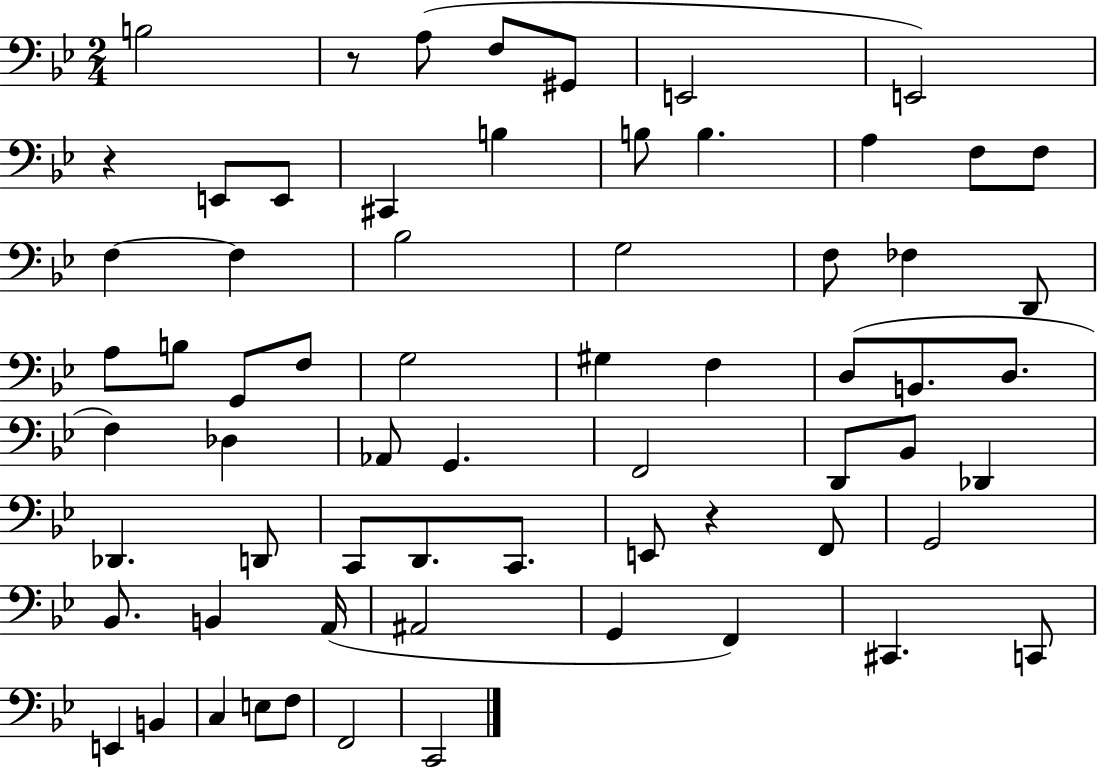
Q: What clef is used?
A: bass